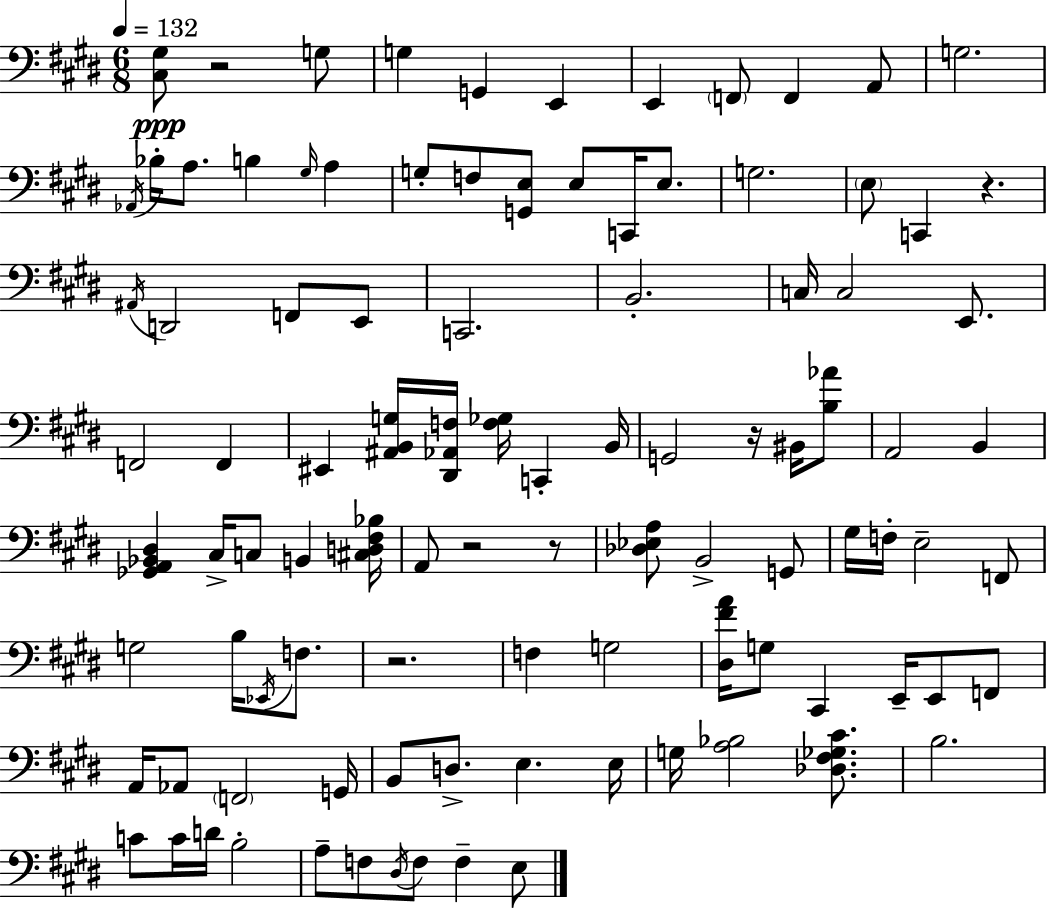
{
  \clef bass
  \numericTimeSignature
  \time 6/8
  \key e \major
  \tempo 4 = 132
  <cis gis>8\ppp r2 g8 | g4 g,4 e,4 | e,4 \parenthesize f,8 f,4 a,8 | g2. | \break \acciaccatura { aes,16 } bes16-. a8. b4 \grace { gis16 } a4 | g8-. f8 <g, e>8 e8 c,16 e8. | g2. | \parenthesize e8 c,4 r4. | \break \acciaccatura { ais,16 } d,2 f,8 e,8 | c,2. | b,2.-. | c16 c2 e,8. | \break f,2 f,4 | eis,4 <ais, b, g>16 <dis, aes, f>16 <f ges>16 c,4-. b,16 | g,2 r16 bis,16 <b aes'>8 | a,2 b,4 | \break <ges, a, bes, dis>4 cis16-> c8 b,4 <cis d fis bes>16 | a,8 r2 r8 | <des ees a>8 b,2-> g,8 | gis16 f16-. e2-- f,8 | \break g2 b16 \acciaccatura { ees,16 } f8. | r2. | f4 g2 | <dis fis' a'>16 g8 cis,4 e,16-- e,8 f,8 | \break a,16 aes,8 \parenthesize f,2 g,16 | b,8 d8.-> e4. e16 | g16 <a bes>2 <des fis ges cis'>8. | b2. | \break c'8 c'16 d'16 b2-. | a8-- f8 \acciaccatura { dis16 } f8 f4-- e8 | \bar "|."
}